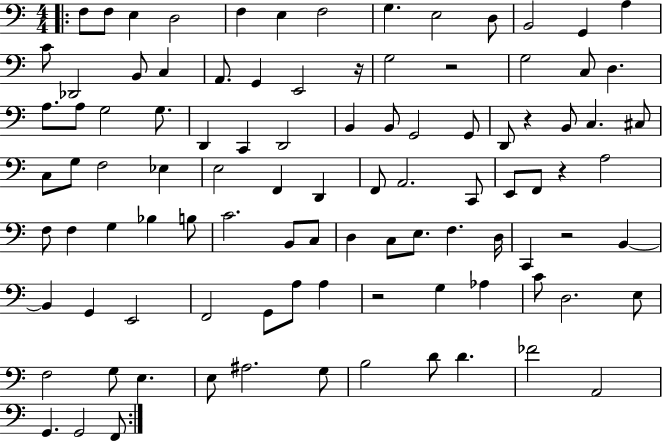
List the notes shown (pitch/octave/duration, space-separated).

F3/e F3/e E3/q D3/h F3/q E3/q F3/h G3/q. E3/h D3/e B2/h G2/q A3/q C4/e Db2/h B2/e C3/q A2/e. G2/q E2/h R/s G3/h R/h G3/h C3/e D3/q. A3/e. A3/e G3/h G3/e. D2/q C2/q D2/h B2/q B2/e G2/h G2/e D2/e R/q B2/e C3/q. C#3/e C3/e G3/e F3/h Eb3/q E3/h F2/q D2/q F2/e A2/h. C2/e E2/e F2/e R/q A3/h F3/e F3/q G3/q Bb3/q B3/e C4/h. B2/e C3/e D3/q C3/e E3/e. F3/q. D3/s C2/q R/h B2/q B2/q G2/q E2/h F2/h G2/e A3/e A3/q R/h G3/q Ab3/q C4/e D3/h. E3/e F3/h G3/e E3/q. E3/e A#3/h. G3/e B3/h D4/e D4/q. Fb4/h A2/h G2/q. G2/h F2/e